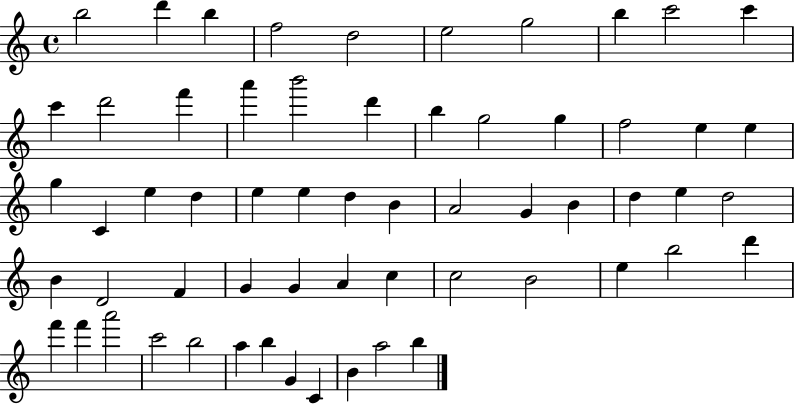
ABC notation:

X:1
T:
M:C
L:1/8
K:C
b4 d'2 b2 | f4 d4 | e4 g4 | b2 c'4 c'2 |
c'2 d'4 f'2 | a'2 b'4 d'2 | b2 g4 g2 | f4 e2 e2 |
g2 C2 e2 d2 | e2 e2 d2 B2 | A4 G2 B2 | d2 e2 d4 |
B2 D4 F2 | G2 G2 A2 c2 | c4 B4 | e2 b4 d'2 |
f'2 f'2 a'4 | c'4 b4 | a2 b2 G2 C2 | B2 a4 b2 |]